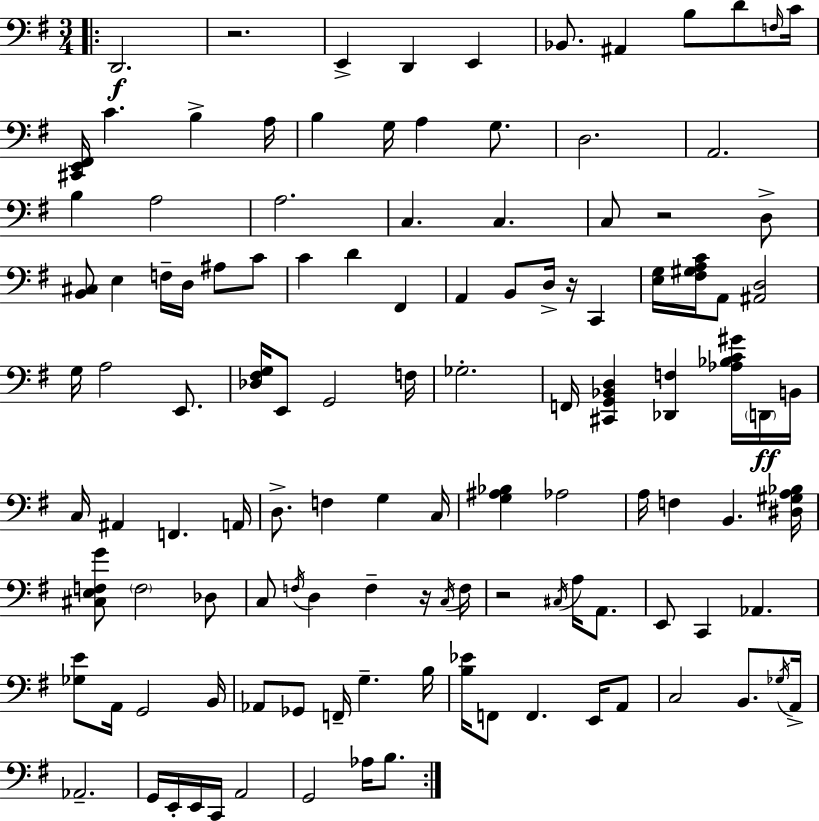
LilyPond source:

{
  \clef bass
  \numericTimeSignature
  \time 3/4
  \key e \minor
  \repeat volta 2 { \bar ".|:" d,2.\f | r2. | e,4-> d,4 e,4 | bes,8. ais,4 b8 d'8 \grace { f16 } c'16 | \break <cis, e, fis,>16 c'4. b4-> a16 | b4 g16 a4 g8. | d2. | a,2. | \break b4 a2 | a2. | c4. c4. | c8 r2 d8-> | \break <b, cis>8 e4 f16-- d16 ais8 c'8 | c'4 d'4 fis,4 | a,4 b,8 d16-> r16 c,4 | <e g>16 <fis gis a c'>16 a,8 <ais, d>2 | \break g16 a2 e,8. | <des fis g>16 e,8 g,2 f16 | ges2.-. | f,16 <cis, g, bes, d>4 <des, f>4 <aes bes c' gis'>16 \parenthesize d,16\ff b,16 | \break c16 ais,4 f,4. a,16 | d8.-> f4 g4 c16 | <g ais bes>4 aes2 | a16 f4 b,4. <dis gis a bes>16 | \break <cis e f g'>8 \parenthesize f2 des8 | c8 \acciaccatura { f16 } d4 f4-- r16 \acciaccatura { c16 } f16 | r2 \acciaccatura { cis16 } a16 a,8. | e,8 c,4 aes,4. | \break <ges e'>8 a,16 g,2 b,16 | aes,8 ges,8 f,16-- g4.-- b16 | <b ees'>16 f,8 f,4. e,16 a,8 | c2 b,8. \acciaccatura { ges16 } a,16-> | \break aes,2.-- | g,16 e,16-. e,16 c,16 a,2 | g,2 aes16 b8. | }
}